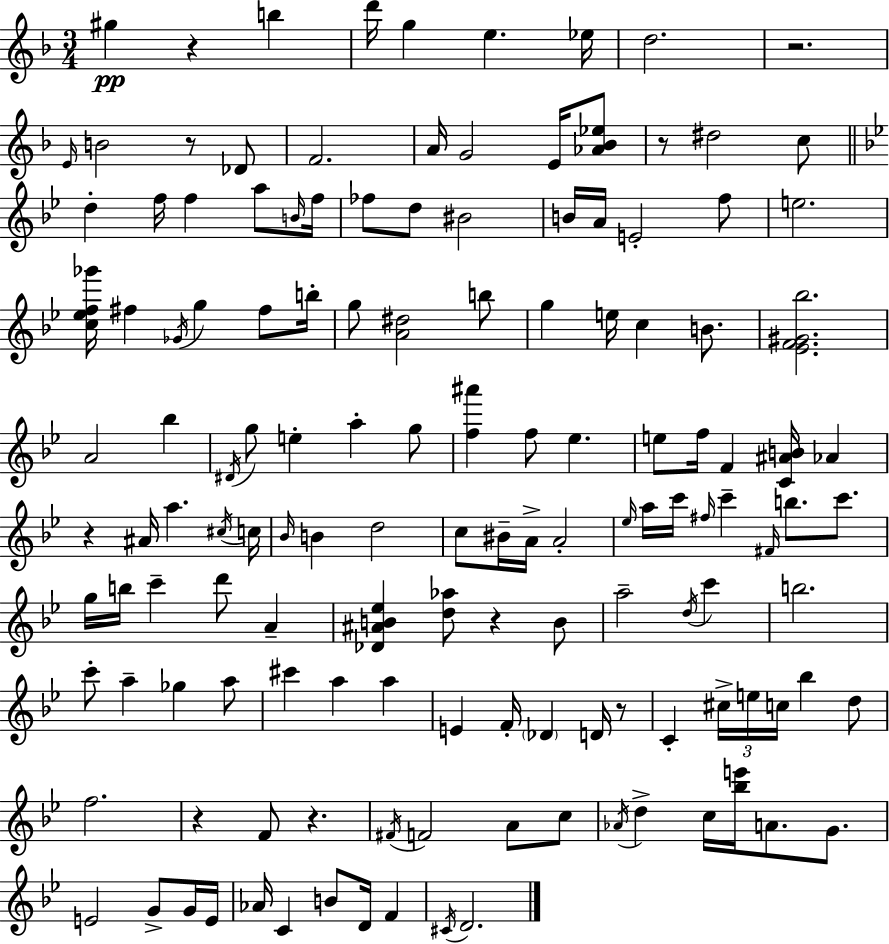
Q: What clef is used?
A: treble